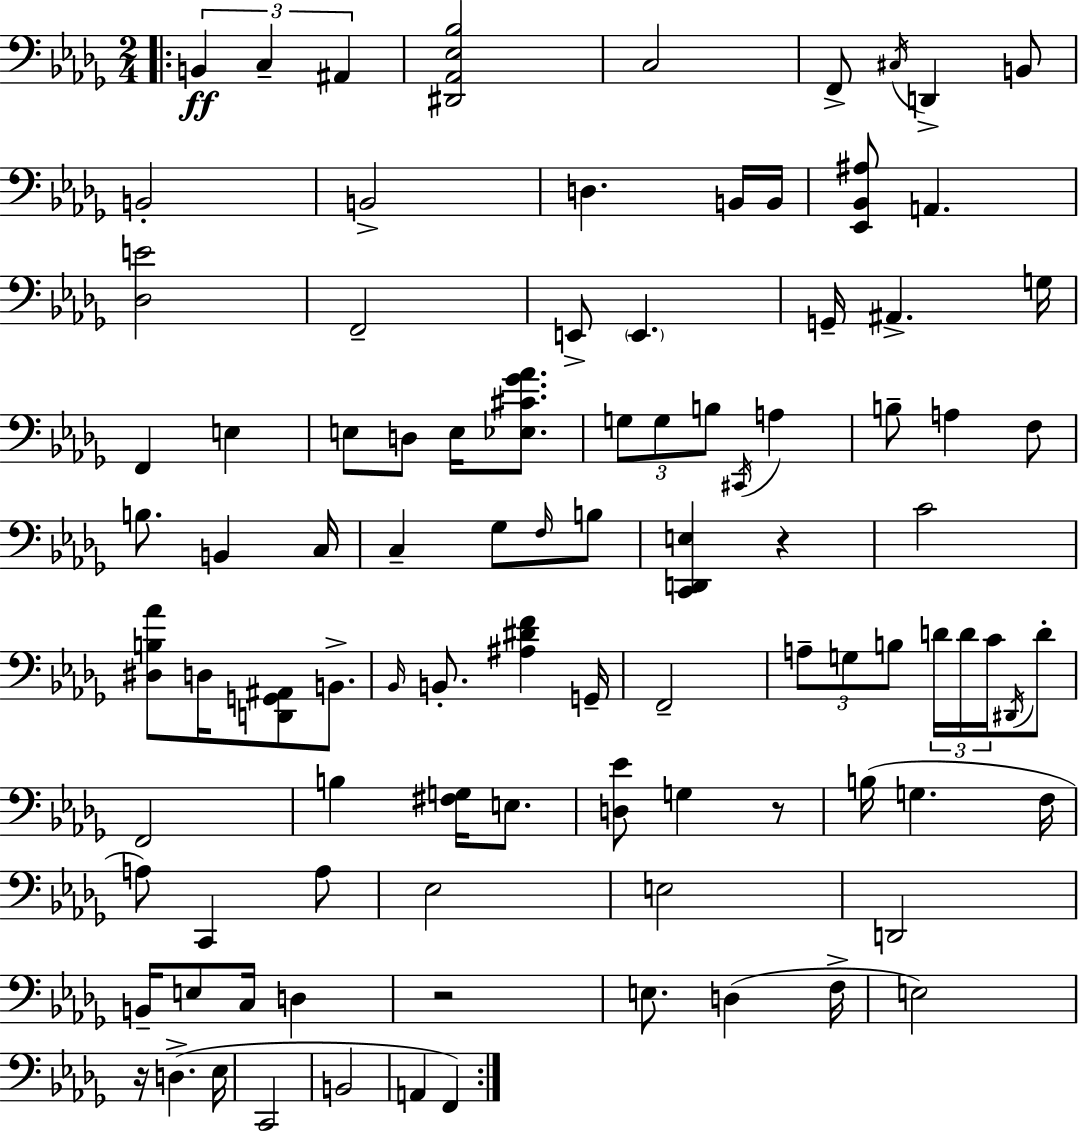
{
  \clef bass
  \numericTimeSignature
  \time 2/4
  \key bes \minor
  \repeat volta 2 { \bar ".|:" \tuplet 3/2 { b,4\ff c4-- ais,4 } | <dis, aes, ees bes>2 | c2 | f,8-> \acciaccatura { cis16 } d,4-> b,8 | \break b,2-. | b,2-> | d4. b,16 b,16 | <ees, bes, ais>8 a,4. | \break <des e'>2 | f,2-- | e,8-> \parenthesize e,4. | g,16-- ais,4.-> g16 | \break f,4 e4 | e8 d8 e16 <ees cis' ges' aes'>8. | \tuplet 3/2 { g8 g8 b8 } \acciaccatura { cis,16 } a4 | b8-- a4 f8 | \break b8. b,4 c16 | c4-- ges8 \grace { f16 } b8 | <c, d, e>4 r4 | c'2 | \break <dis b aes'>8 d16 <d, g, ais,>8 b,8.-> | \grace { bes,16 } b,8.-. <ais dis' f'>4 g,16-- | f,2-- | \tuplet 3/2 { a8-- g8 b8 } \tuplet 3/2 { d'16 d'16 c'16 } \acciaccatura { dis,16 } d'8-. | \break f,2 | b4 <fis g>16 e8. | <d ees'>8 g4 r8 | b16( g4. f16 | \break a8) c,4 a8 | ees2 | e2 | d,2 | \break b,16-- e8 c16 d4 | r2 | e8. d4( f16-> | e2) | \break r16 d4.->( ees16 | c,2 | b,2 | a,4 f,4) | \break }
}